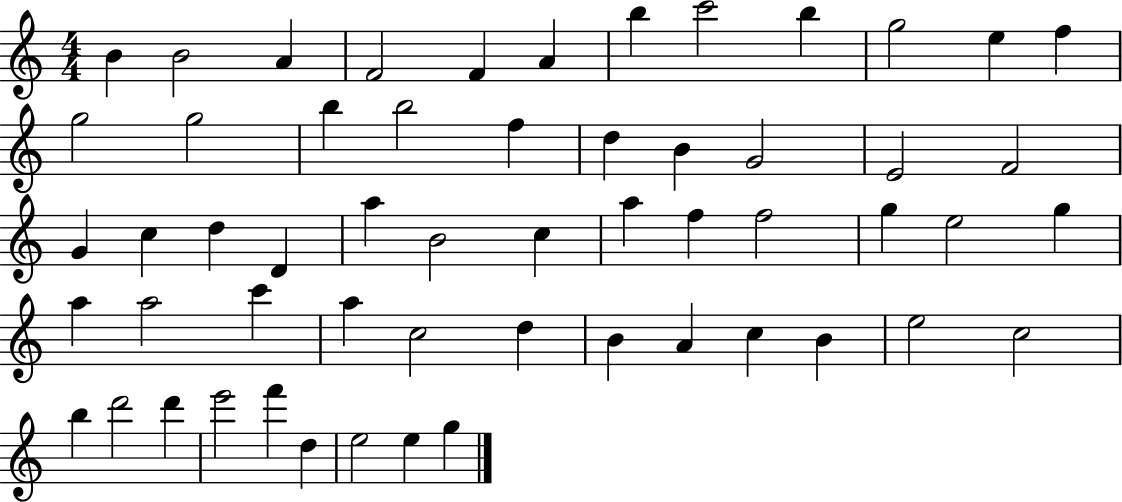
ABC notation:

X:1
T:
M:4/4
L:1/8
K:C
B2 B4 A2 | F4 F2 A2 | b2 c'4 b2 | g4 e2 f2 |
g4 g4 | b2 b4 f2 | d2 B2 G4 | E4 F4 |
G2 c2 d2 D2 | a2 B4 c2 | a2 f2 f4 | g2 e4 g2 |
a2 a4 c'2 | a2 c4 d2 | B2 A2 c2 B2 | e4 c4 |
b2 d'4 d'2 | e'4 f'2 d2 | e4 e2 g2 |]